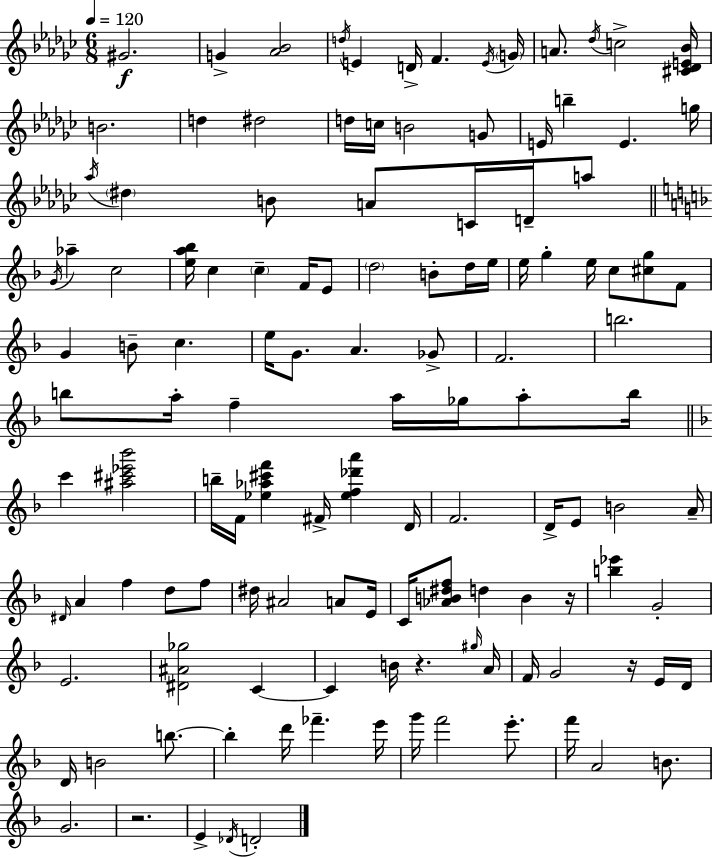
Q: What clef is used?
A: treble